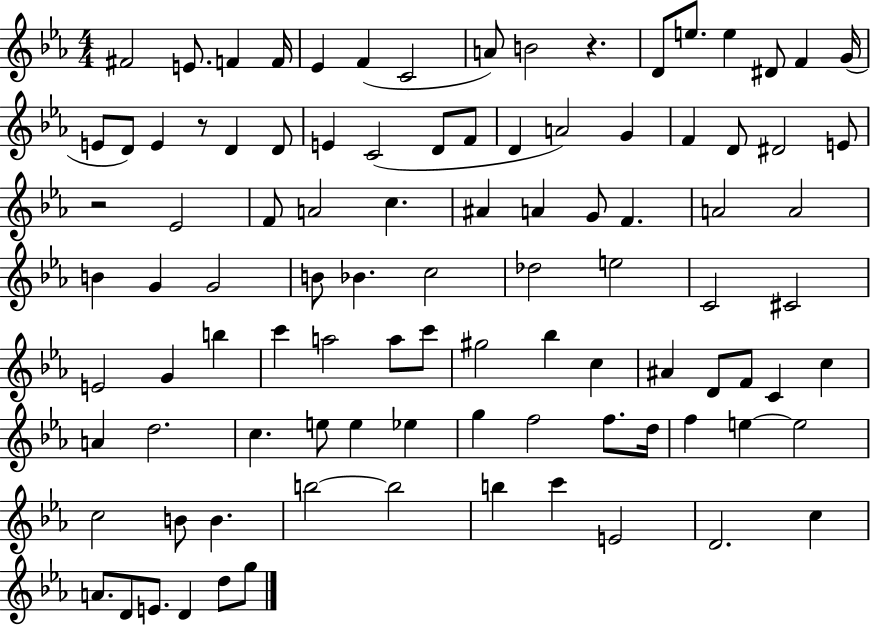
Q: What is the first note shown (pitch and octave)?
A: F#4